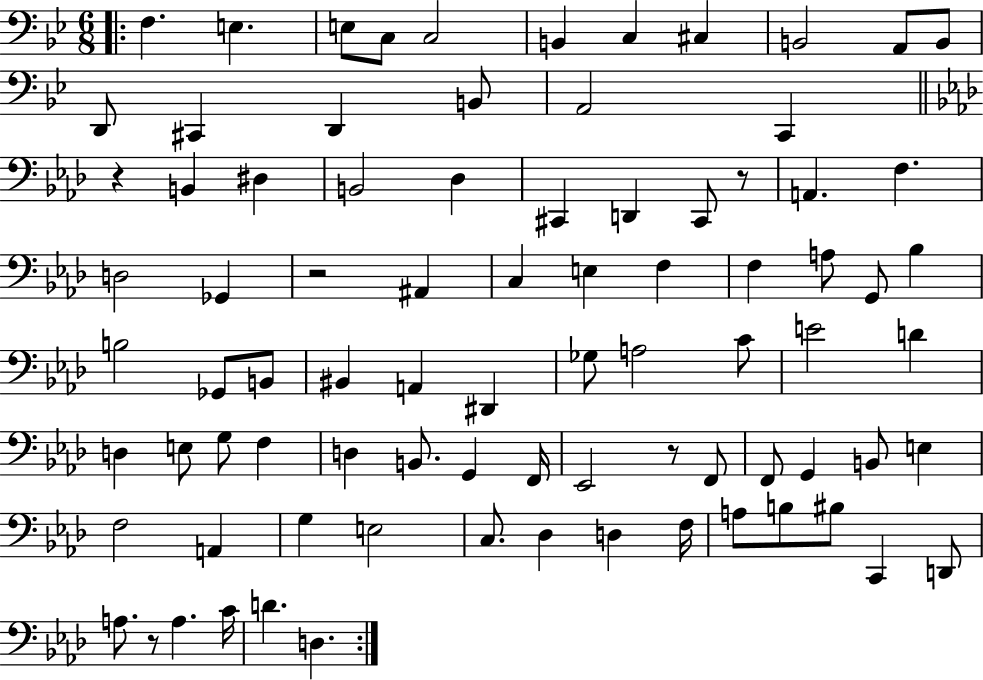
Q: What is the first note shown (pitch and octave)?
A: F3